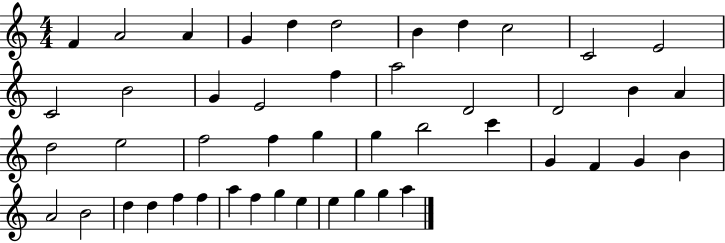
{
  \clef treble
  \numericTimeSignature
  \time 4/4
  \key c \major
  f'4 a'2 a'4 | g'4 d''4 d''2 | b'4 d''4 c''2 | c'2 e'2 | \break c'2 b'2 | g'4 e'2 f''4 | a''2 d'2 | d'2 b'4 a'4 | \break d''2 e''2 | f''2 f''4 g''4 | g''4 b''2 c'''4 | g'4 f'4 g'4 b'4 | \break a'2 b'2 | d''4 d''4 f''4 f''4 | a''4 f''4 g''4 e''4 | e''4 g''4 g''4 a''4 | \break \bar "|."
}